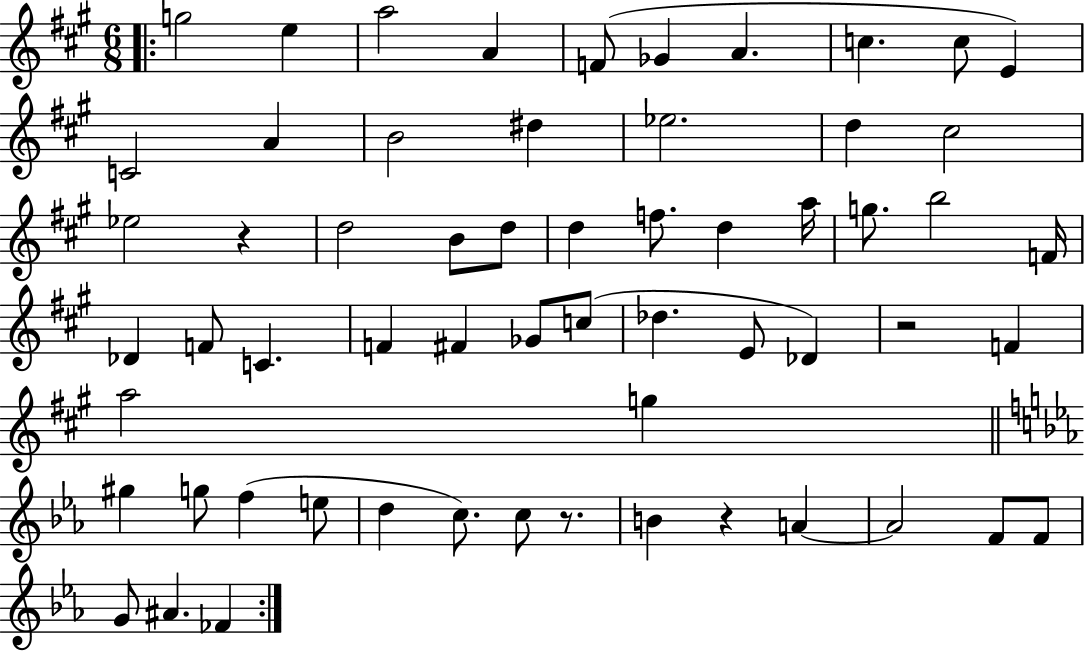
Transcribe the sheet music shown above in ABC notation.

X:1
T:
M:6/8
L:1/8
K:A
|: =g4 e2 | a4 A2 | (=F _G2 A3 | =c3 =c E2) |
=C4 A2 | B4 ^d2 | _e6 | d2 c4 |
_e4 z2 | d4 B d | d2 =f3/2 d2 a/2 | =g3/2 b4 =F/2 |
_D2 =F =C3 | =F2 ^F2 _G (=c | _d3 E _D2) | z4 =F2 |
a4 =g2 ||
K:Eb
^g2 =g (f2 =e | d2 c3/2) c z3/2 | =B2 z2 =A2- | =A4 F F |
G ^A3 _F2 :|